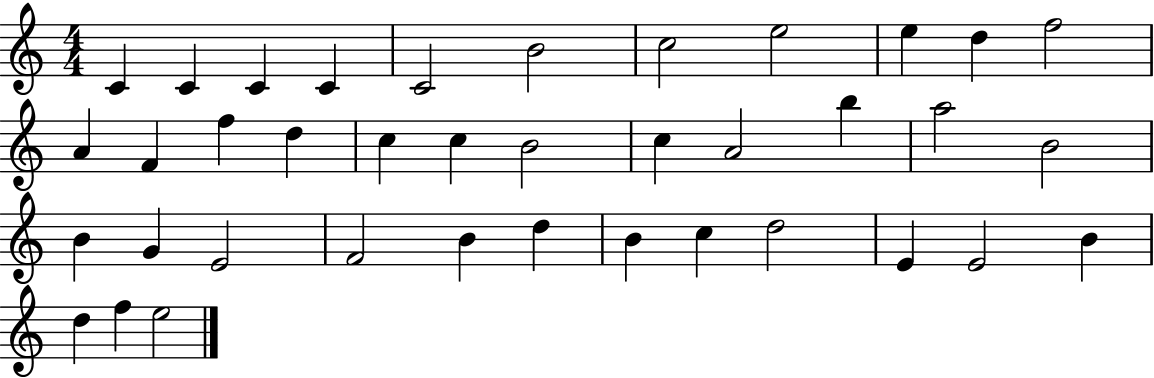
C4/q C4/q C4/q C4/q C4/h B4/h C5/h E5/h E5/q D5/q F5/h A4/q F4/q F5/q D5/q C5/q C5/q B4/h C5/q A4/h B5/q A5/h B4/h B4/q G4/q E4/h F4/h B4/q D5/q B4/q C5/q D5/h E4/q E4/h B4/q D5/q F5/q E5/h